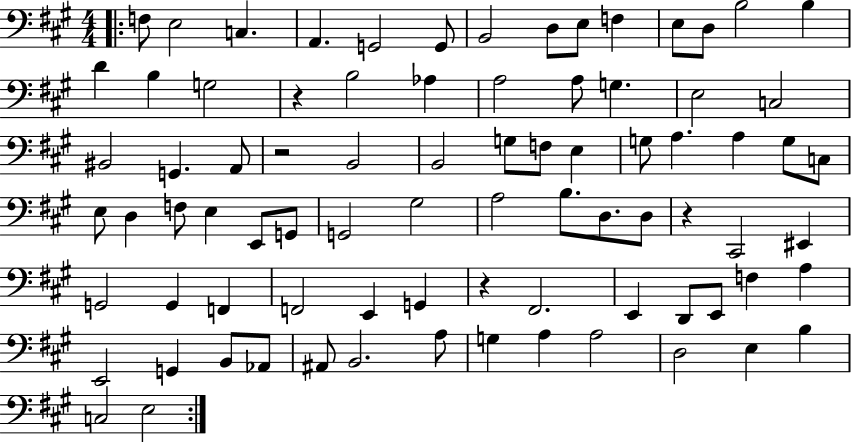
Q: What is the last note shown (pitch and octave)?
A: E3